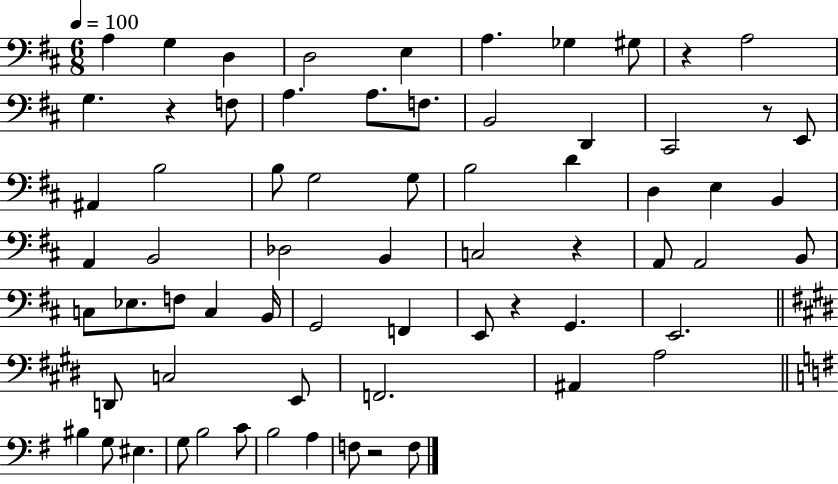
{
  \clef bass
  \numericTimeSignature
  \time 6/8
  \key d \major
  \tempo 4 = 100
  a4 g4 d4 | d2 e4 | a4. ges4 gis8 | r4 a2 | \break g4. r4 f8 | a4. a8. f8. | b,2 d,4 | cis,2 r8 e,8 | \break ais,4 b2 | b8 g2 g8 | b2 d'4 | d4 e4 b,4 | \break a,4 b,2 | des2 b,4 | c2 r4 | a,8 a,2 b,8 | \break c8 ees8. f8 c4 b,16 | g,2 f,4 | e,8 r4 g,4. | e,2. | \break \bar "||" \break \key e \major d,8 c2 e,8 | f,2. | ais,4 a2 | \bar "||" \break \key e \minor bis4 g8 eis4. | g8 b2 c'8 | b2 a4 | f8 r2 f8 | \break \bar "|."
}